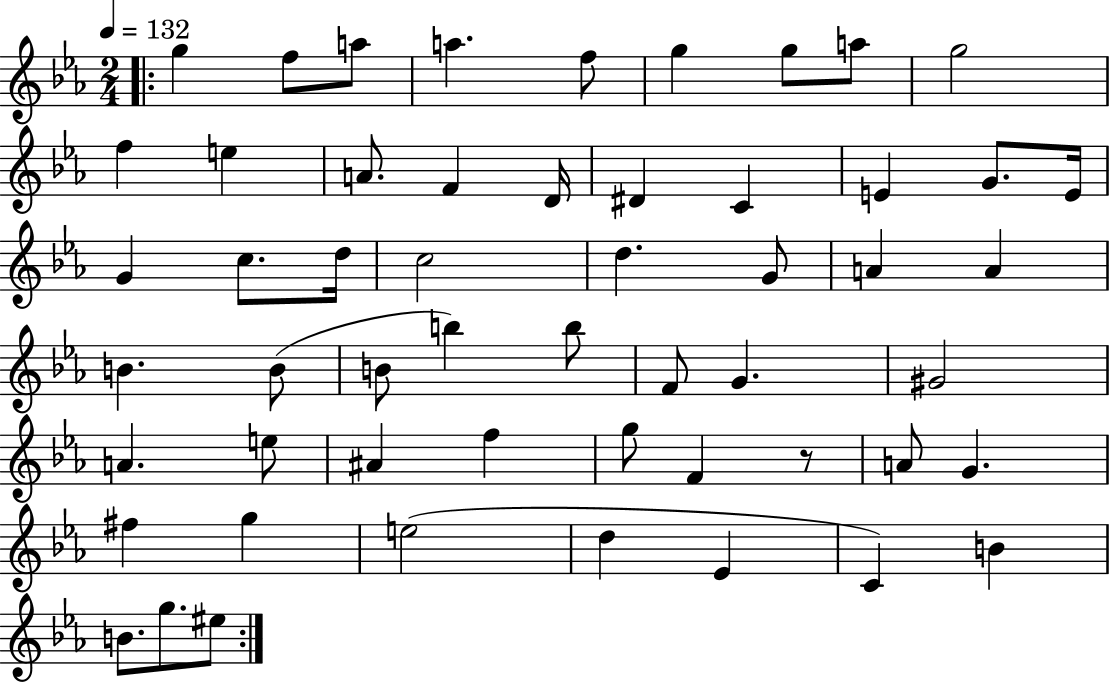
X:1
T:
M:2/4
L:1/8
Q:1/4=132
K:Eb
|: g2 f =a | =a3 f | g2 g =a | g4 |
f2 =e2 | =A3/2 F2 D/2 | ^D2 C2 | =E2 G3/2 =E/2 |
G2 c3/2 d/2 | c4 | d3 G | =A2 =A2 |
=B3 (=B | =B =b2) =b | F G3 | ^G4 |
=A3 =e | ^A2 f2 | g F2 z | =A G3 |
^f2 g2 | (=e4 | d2 E2 | C2) =B2 |
=B3/2 g3/2 ^e :|